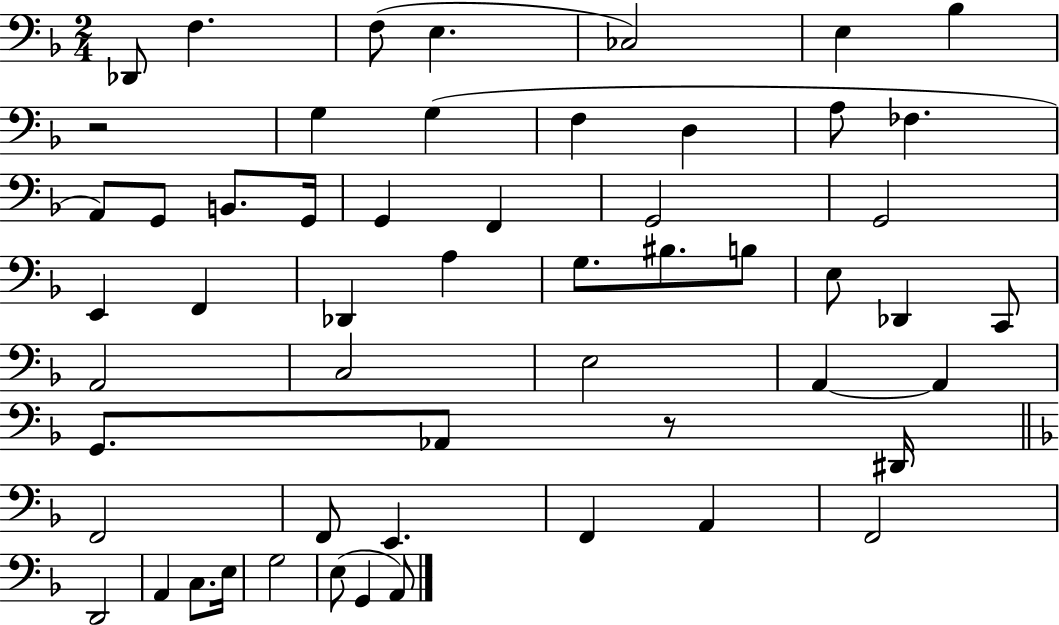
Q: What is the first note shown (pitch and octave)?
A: Db2